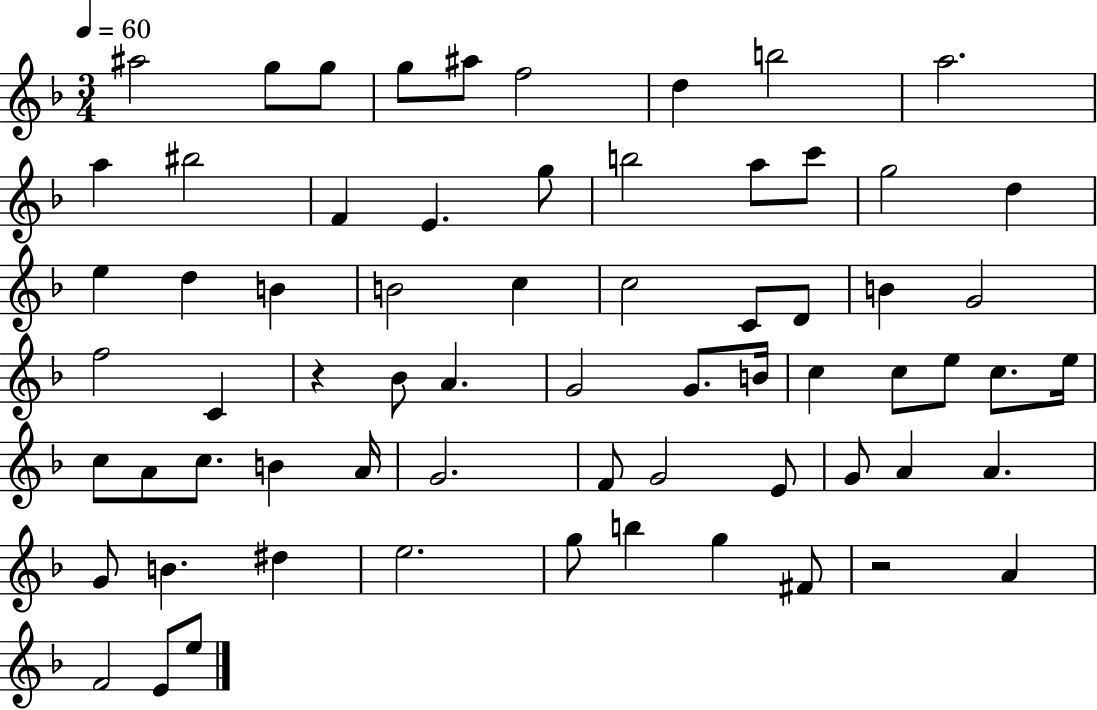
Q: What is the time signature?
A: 3/4